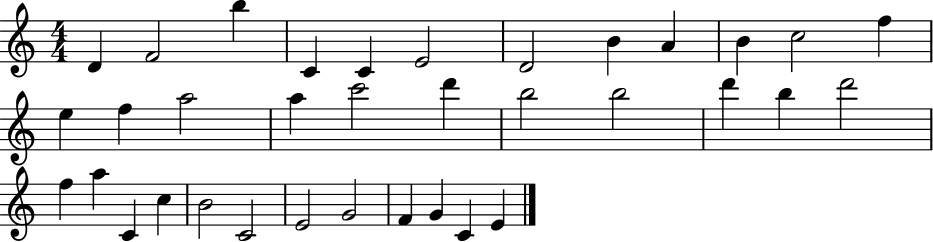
{
  \clef treble
  \numericTimeSignature
  \time 4/4
  \key c \major
  d'4 f'2 b''4 | c'4 c'4 e'2 | d'2 b'4 a'4 | b'4 c''2 f''4 | \break e''4 f''4 a''2 | a''4 c'''2 d'''4 | b''2 b''2 | d'''4 b''4 d'''2 | \break f''4 a''4 c'4 c''4 | b'2 c'2 | e'2 g'2 | f'4 g'4 c'4 e'4 | \break \bar "|."
}